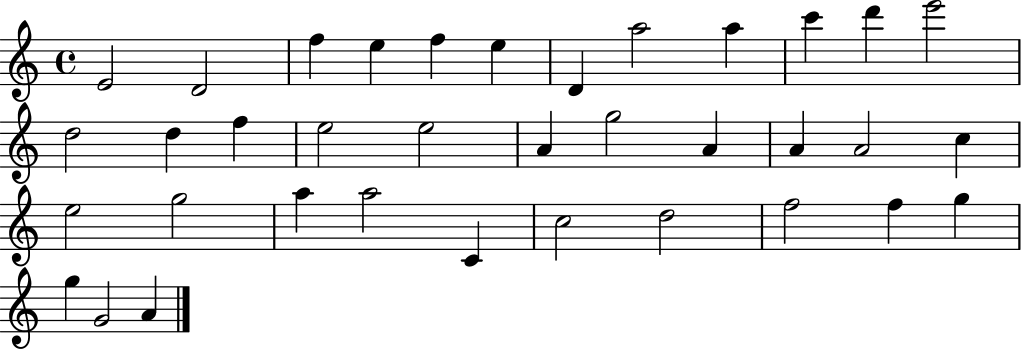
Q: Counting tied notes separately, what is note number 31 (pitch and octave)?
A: F5